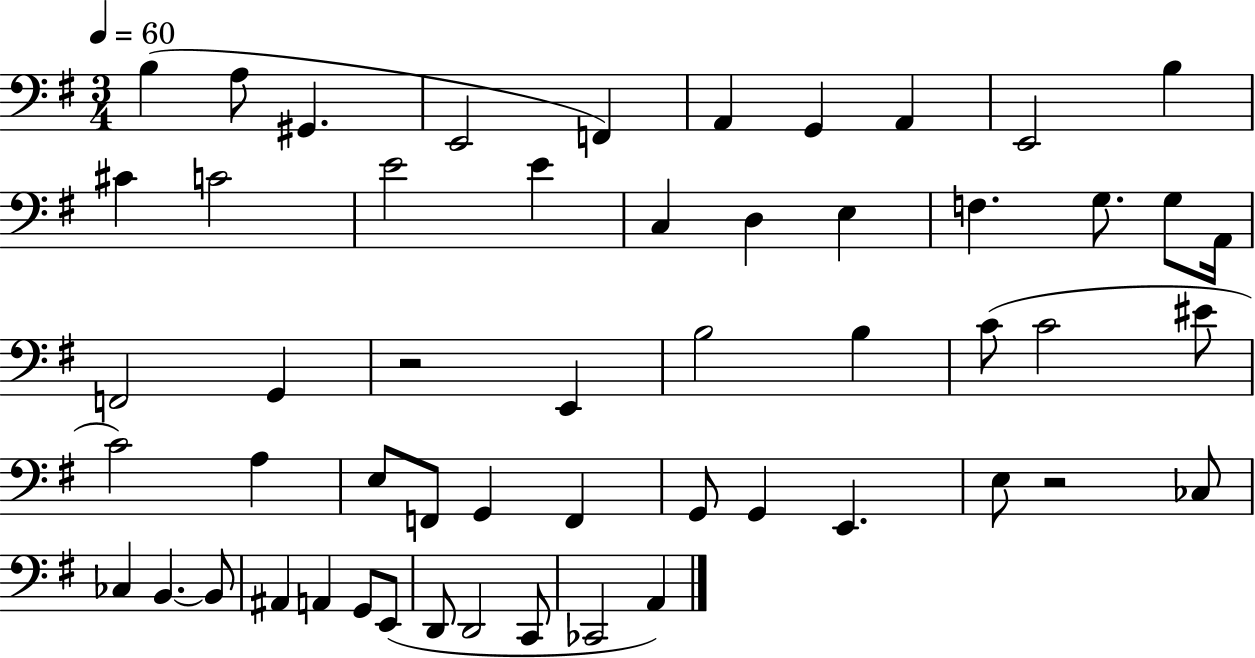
X:1
T:
M:3/4
L:1/8
Q:1/4=60
K:G clef=bass
(B,2 A, ^G,,3 | E,,4 =F,,2) | A,,2 G,,2 A,,2 | E,,4 B,2 |
^C2 =C4 | E4 E2 | C,2 D,2 E,2 | =F,3 G,3/2 G, A,,/2 |
=F,,4 G,,2 | z4 E,,2 | B,4 B,2 | (C C4 ^E |
C4) A,2 | E, =F,, G,,2 =F,,2 | G,, G,,2 E,,3 | E, z4 _C, |
_C,2 B,,3- B,, | ^A,,2 =A,,2 G,, (E,, | D,, D,,4 C,, | _C,,4 A,,2) |]